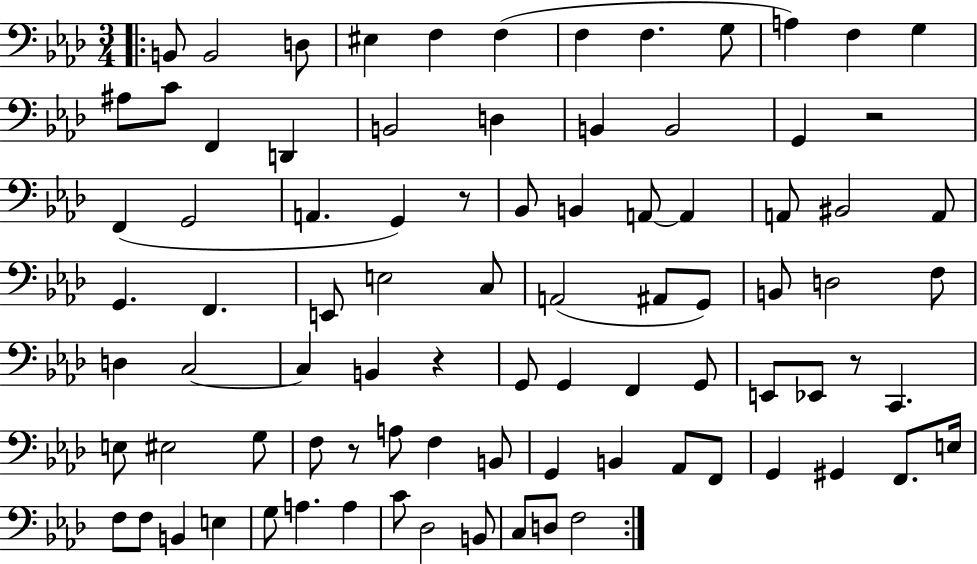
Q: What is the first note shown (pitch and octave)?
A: B2